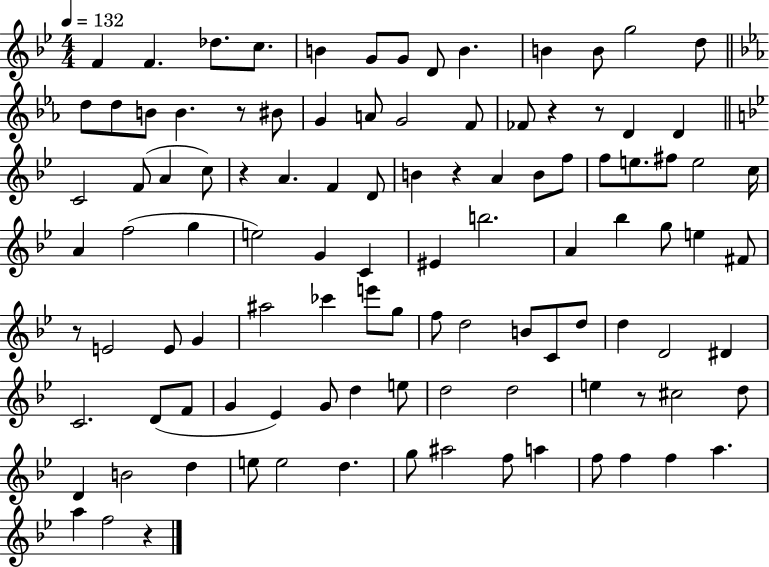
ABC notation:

X:1
T:
M:4/4
L:1/8
Q:1/4=132
K:Bb
F2 F3 _d3/2 c3/2 | =B2 G G D =B3 | =B2 =B g4 d ||
K:Cm
d d =B =B3 z ^B | G2 =A G4 F | _F z2 z D2 D2 ||
K:Gm
C4 (F A2 c) | z2 A3 F2 D | =B2 z2 A2 =B f | f =e3/2 ^f =e4 c/2 |
A2 (f4 g2 | =e4) G2 C2 | ^E2 =b6 | A2 b2 g =e2 ^F |
z =E4 =E G2 | ^a4 _c'2 =e' g | f d4 =B C d | d2 D4 ^D2 |
C6 (D F | G2 E2) G d2 =e | d4 d4 | =e2 z ^c4 d |
D2 =B4 d2 | =e =e4 d3 | g ^a4 f =a2 | f f2 f2 a3 |
a2 f4 z2 |]